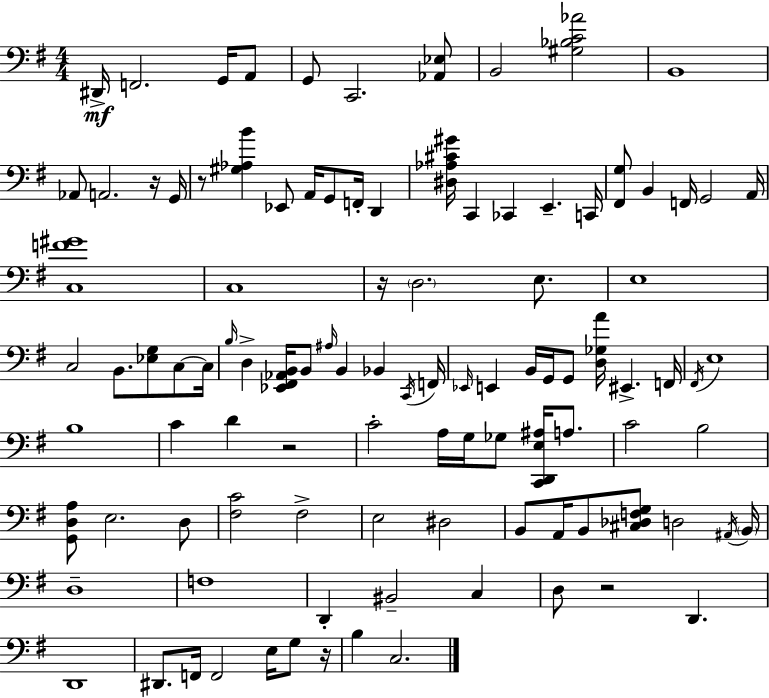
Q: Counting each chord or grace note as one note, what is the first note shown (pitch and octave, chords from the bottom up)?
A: D#2